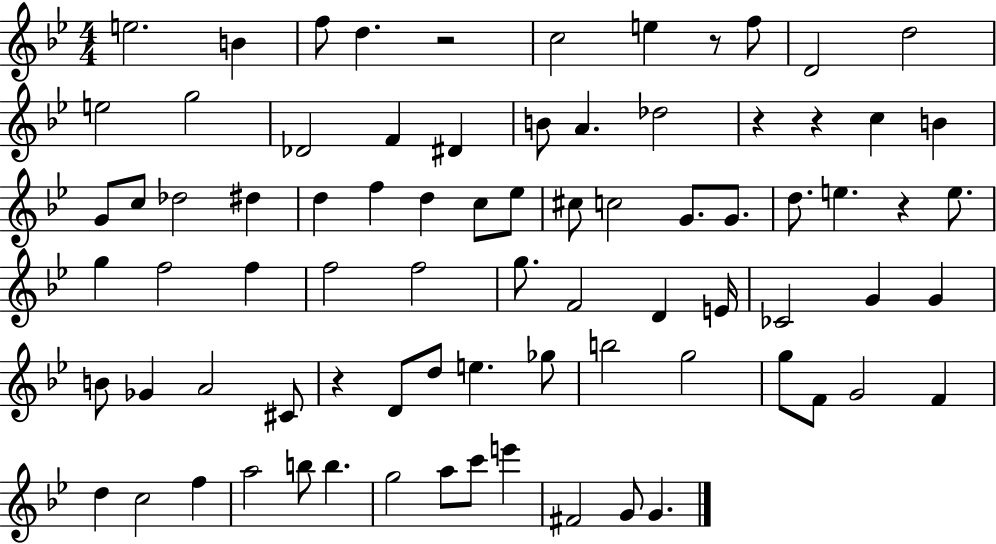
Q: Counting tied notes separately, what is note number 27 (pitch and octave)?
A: C5